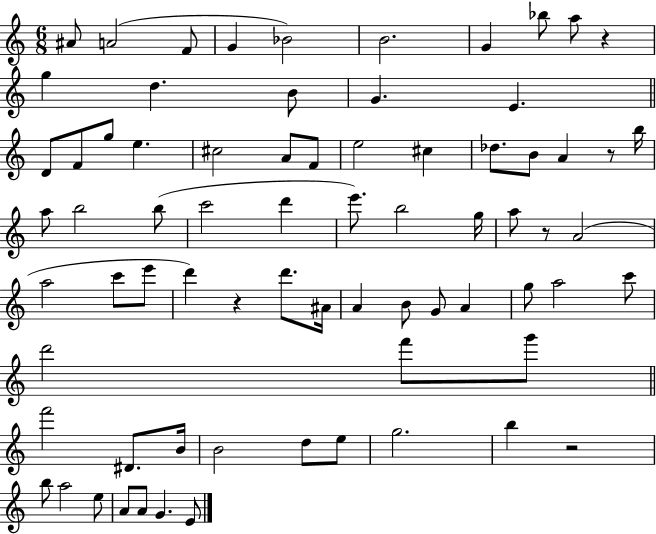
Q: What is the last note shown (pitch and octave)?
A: E4